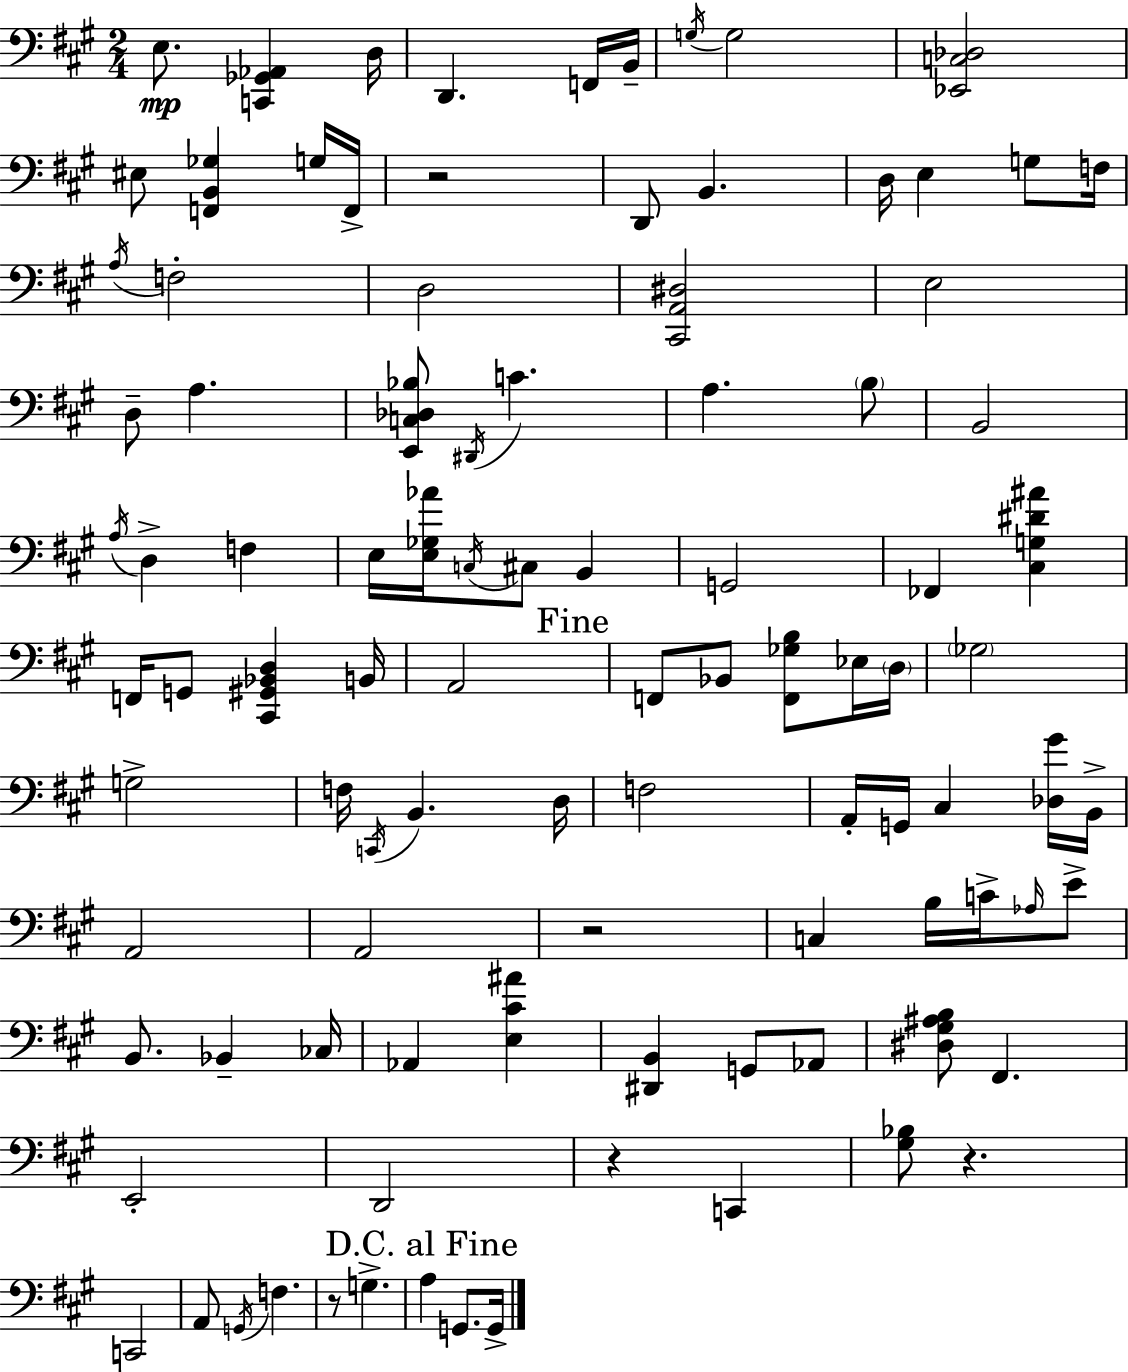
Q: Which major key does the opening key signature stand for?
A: A major